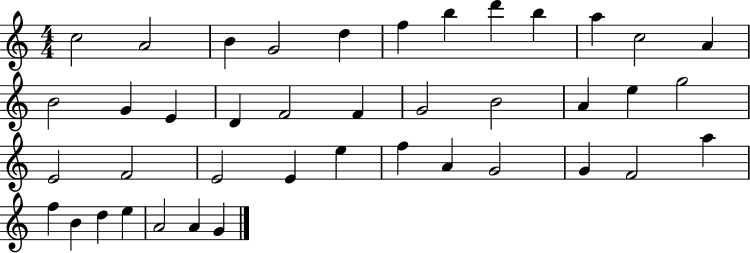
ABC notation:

X:1
T:
M:4/4
L:1/8
K:C
c4 A4 | B2 G4 d2 | f2 b2 d'2 b2 | a2 c4 A2 |
B4 G2 E2 | D2 F4 F2 | G4 B4 | A2 e2 g4 |
E4 F4 | E4 E2 e2 | f2 A2 G4 | G2 F4 a2 |
f2 B2 d2 e2 | A4 A2 G2 |]